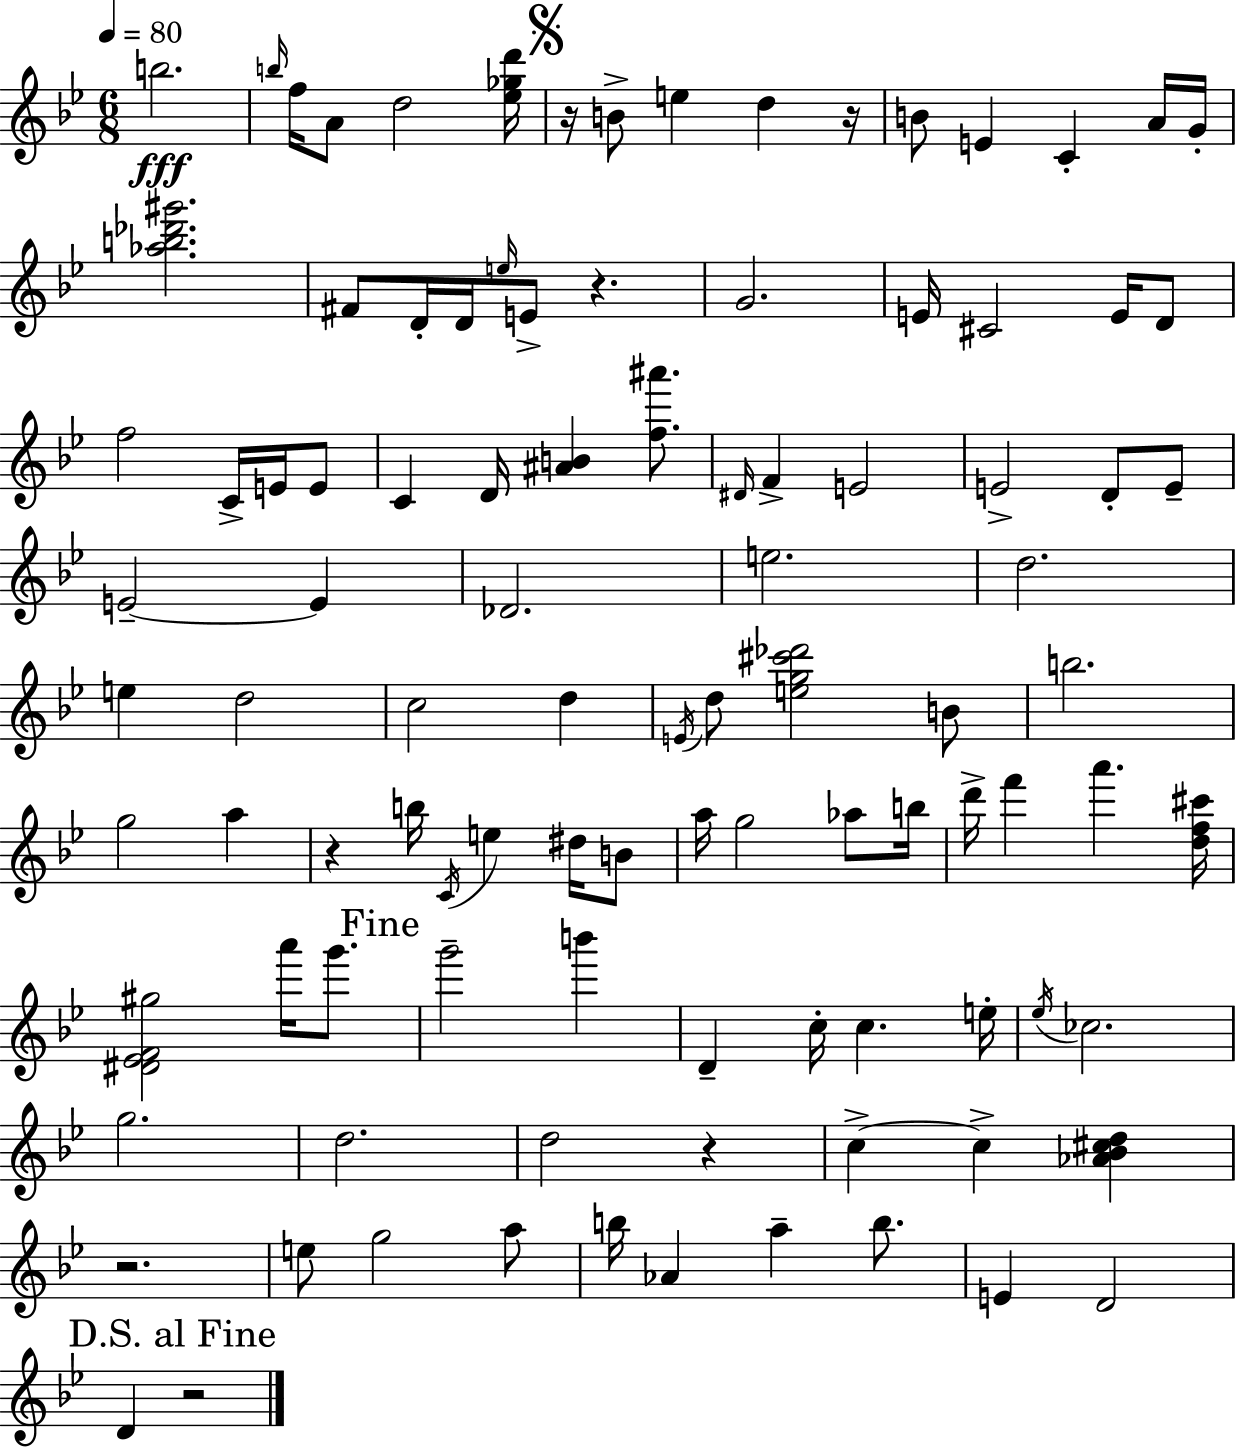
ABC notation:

X:1
T:
M:6/8
L:1/8
Q:1/4=80
K:Gm
!fff!=b6 | {=b/2} f/2 A d4 [e_gd']/2 !segno!| z/2 !accent!=B =e2 d2 z/2 | =B =E2 .C2 A/2 .G/2 |
[_a=b_d'^g']6 | ^F .D/2 D/2 {=e/2} !accent!=E z3 | G6 | =E/2 ^C4 =E/2 D |
f4 !accent!C/2 =E/2 =E | C2 D/2 [^A=B]2 [f^a']3/2 | {^D/2} !accent!F2 =E4 | !accent!=E4 .D !tenuto!=E |
!tenuto!=E4- =E2 | _D6 | =e6 | d6 |
=e2 d4 | c4 d2 | {/=E/2} d [=eg^c'_d']4 =B | =b6 |
g4 a2 | z2 =b/2 {/C/2} =e2 ^d/2 =B | a/2 g4 _a =b/2 | !accent!d'/2 f'2 a'3 [df^c']/2 |
[^DEF^g]4 a'/2 =g'3/2 "^Fine"| !tenuto!g'4 =b'2 | !tenuto!D2 .c/2 c3 .=e/2 | {/e/2} _c6 |
g6 | d6 | d4 z2 | !accent!c2- !accent!c2 [_AB^cd]2 |
z6 | =e g4 a | =b/2 _A2 !tenuto!=a2 =b3/2 | =E2 D4 |
D2 z4 "^D.S. al Fine"|]